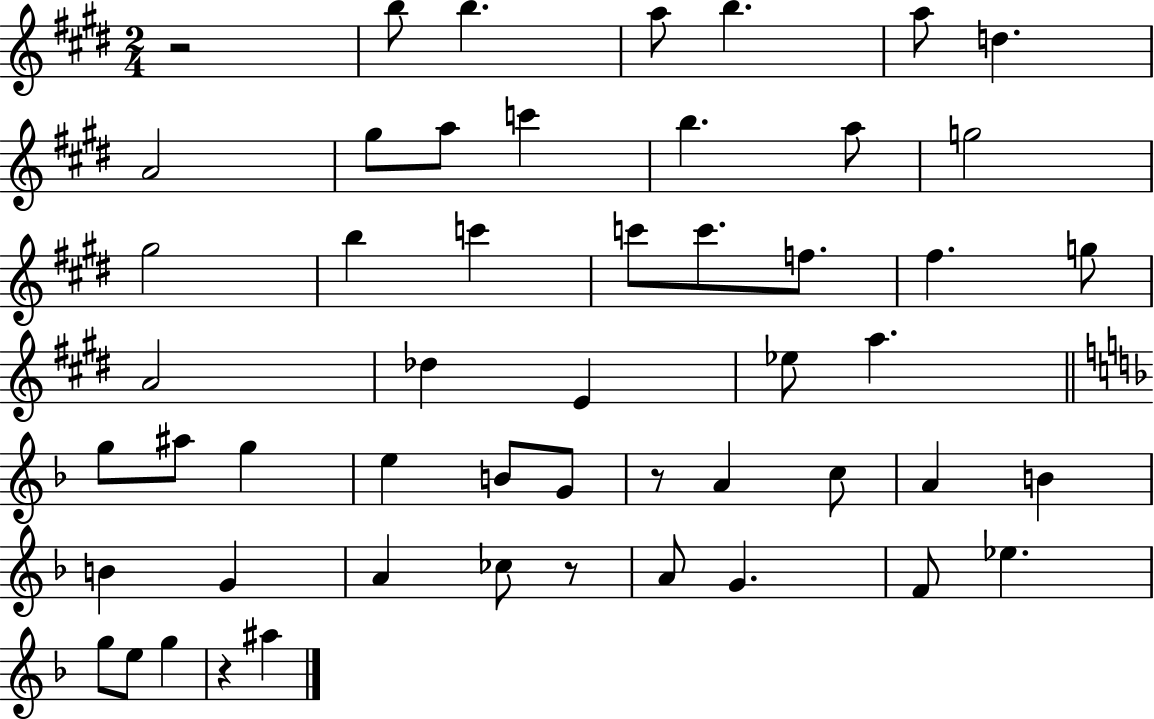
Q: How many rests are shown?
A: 4